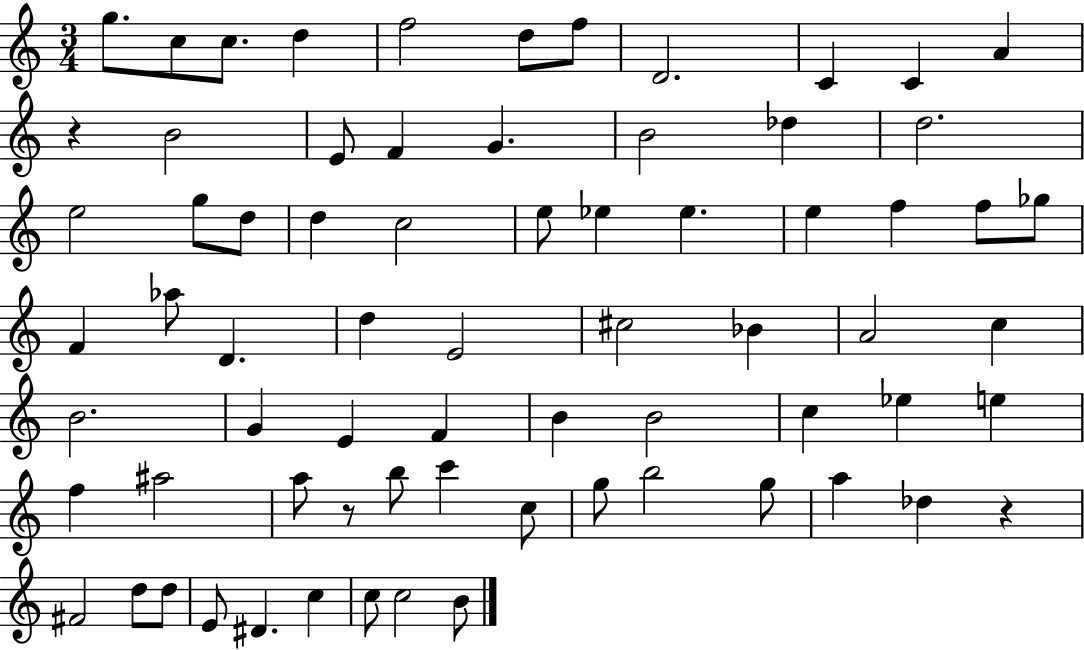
G5/e. C5/e C5/e. D5/q F5/h D5/e F5/e D4/h. C4/q C4/q A4/q R/q B4/h E4/e F4/q G4/q. B4/h Db5/q D5/h. E5/h G5/e D5/e D5/q C5/h E5/e Eb5/q Eb5/q. E5/q F5/q F5/e Gb5/e F4/q Ab5/e D4/q. D5/q E4/h C#5/h Bb4/q A4/h C5/q B4/h. G4/q E4/q F4/q B4/q B4/h C5/q Eb5/q E5/q F5/q A#5/h A5/e R/e B5/e C6/q C5/e G5/e B5/h G5/e A5/q Db5/q R/q F#4/h D5/e D5/e E4/e D#4/q. C5/q C5/e C5/h B4/e